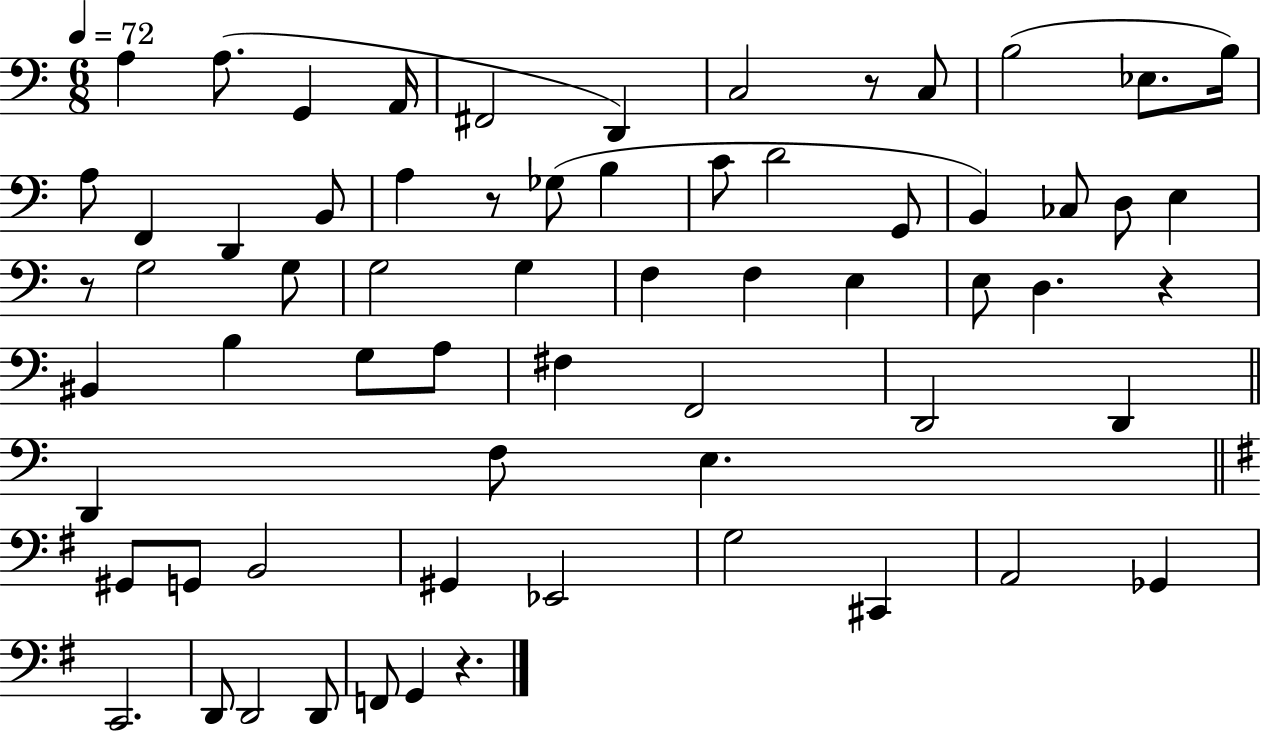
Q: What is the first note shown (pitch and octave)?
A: A3